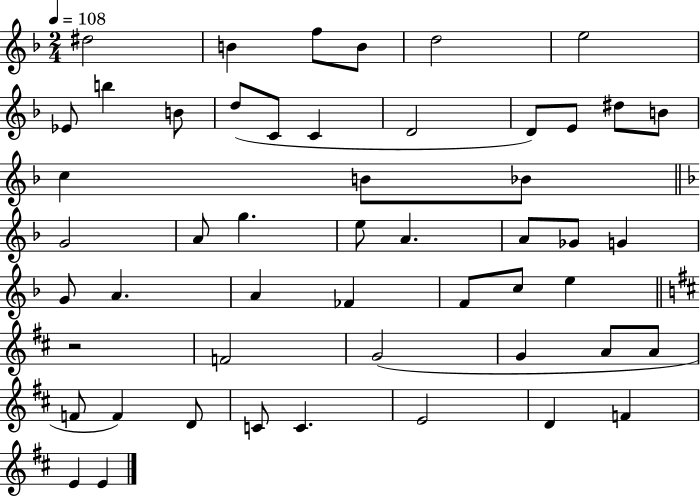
D#5/h B4/q F5/e B4/e D5/h E5/h Eb4/e B5/q B4/e D5/e C4/e C4/q D4/h D4/e E4/e D#5/e B4/e C5/q B4/e Bb4/e G4/h A4/e G5/q. E5/e A4/q. A4/e Gb4/e G4/q G4/e A4/q. A4/q Fb4/q F4/e C5/e E5/q R/h F4/h G4/h G4/q A4/e A4/e F4/e F4/q D4/e C4/e C4/q. E4/h D4/q F4/q E4/q E4/q